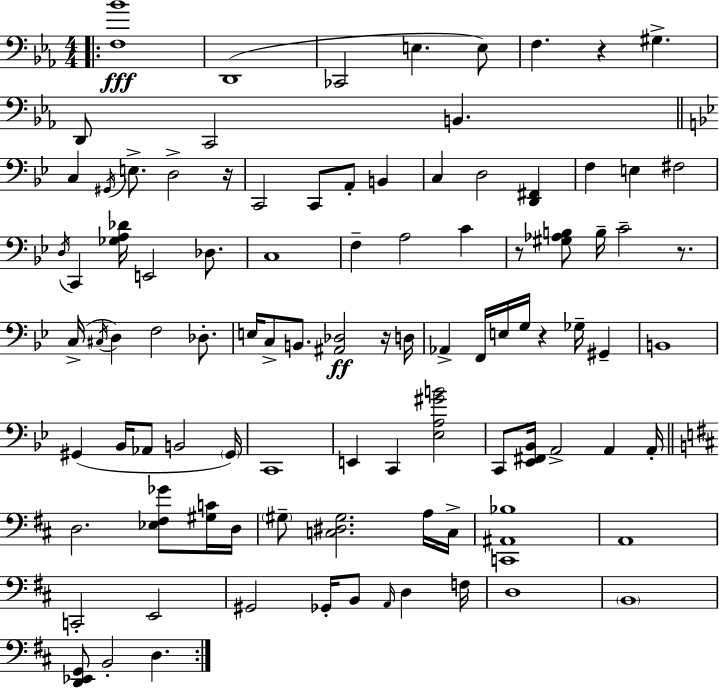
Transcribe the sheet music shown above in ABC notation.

X:1
T:
M:4/4
L:1/8
K:Eb clef=bass
|: !fff![F,B]8 | (D,,8 | _C,,4 =E,3 =E,) | F,3 z2 !accent!^G,3 |
D,, C,,4 =B,,3 ||
K:Bb clef=bass
C,2 {/^G,,/2} !accent!=E,3/2 !accent!D,4 z/2 | C,,4 C,, .A,, =B,,2 | C,2 D,4 [D,,^F,,]2 | F,2 =E,2 ^F,4 |
{/D,/2} C,,2 [_G,A,_D]/2 =E,,4 _D,3/2 | C,8 | !tenuto!F,2 A,4 C2 | z [^G,_A,=B,] !tenuto!=B,/2 !tenuto!C4 z3/2 |
(!accent!C,/2 {/^C,/2} D,2) F,4 ._D,3/2 | =E,/2 !accent!C, =B,,3/2 !ff![^A,,_D,]4 z/2 =D,/2 | !accent!_A,,2 F,,/2 =E,/2 G,/2 z2 !tenuto!_G,/2 !tenuto!^G,,2 | =B,,8 |
(^G,,2 B,,/2 _A,, =B,,4 ^G,,/2) | C,,8 | =E,,2 C,,2 [_E,A,^G=B]4 | C,, [E,,^F,,B,,]/2 !accent!A,,4 A,,2 .A,,/2 ||
K:Bm clef=bass
D,6 [_E,F,_G] [^G,=C]/2 D,/2 | !tenuto!^G, [=C,^D,^G,]6 A,/2 !accent!=C,/2 | [=C,,^A,,_B,]8 | A,,8 |
.=C,,4 E,,4 | ^G,,4 ._G,,/2 B,, {A,,/2} D,2 =F,/2 | D,8 | B,,8 |
[D,,_E,,G,,] .B,,4 D,3 :|